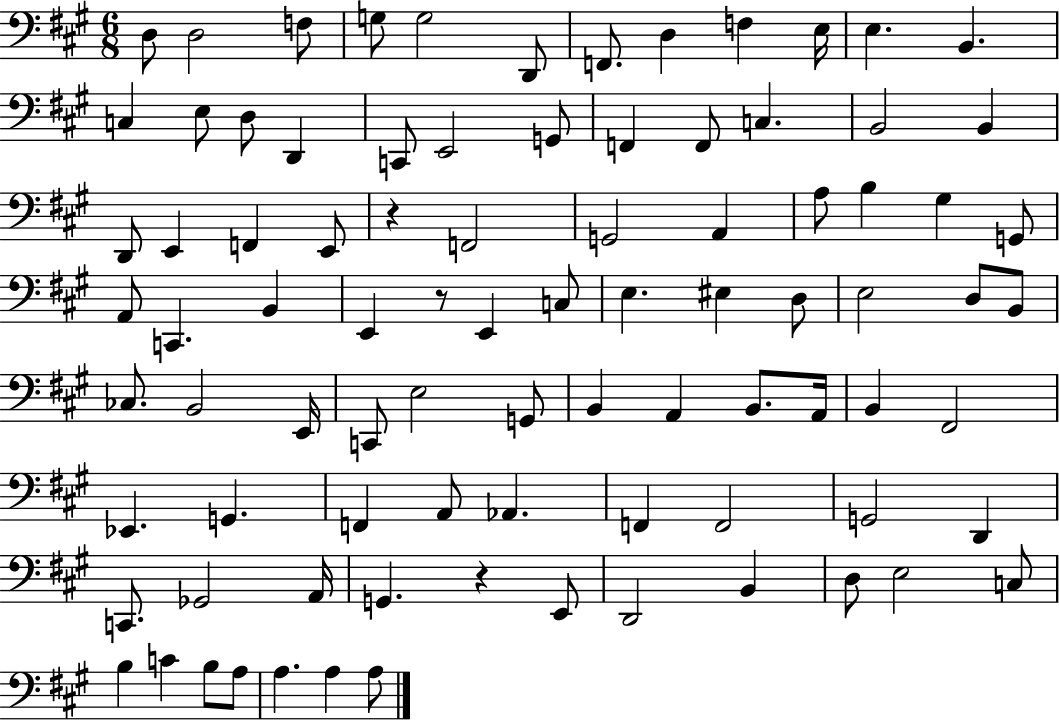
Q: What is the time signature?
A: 6/8